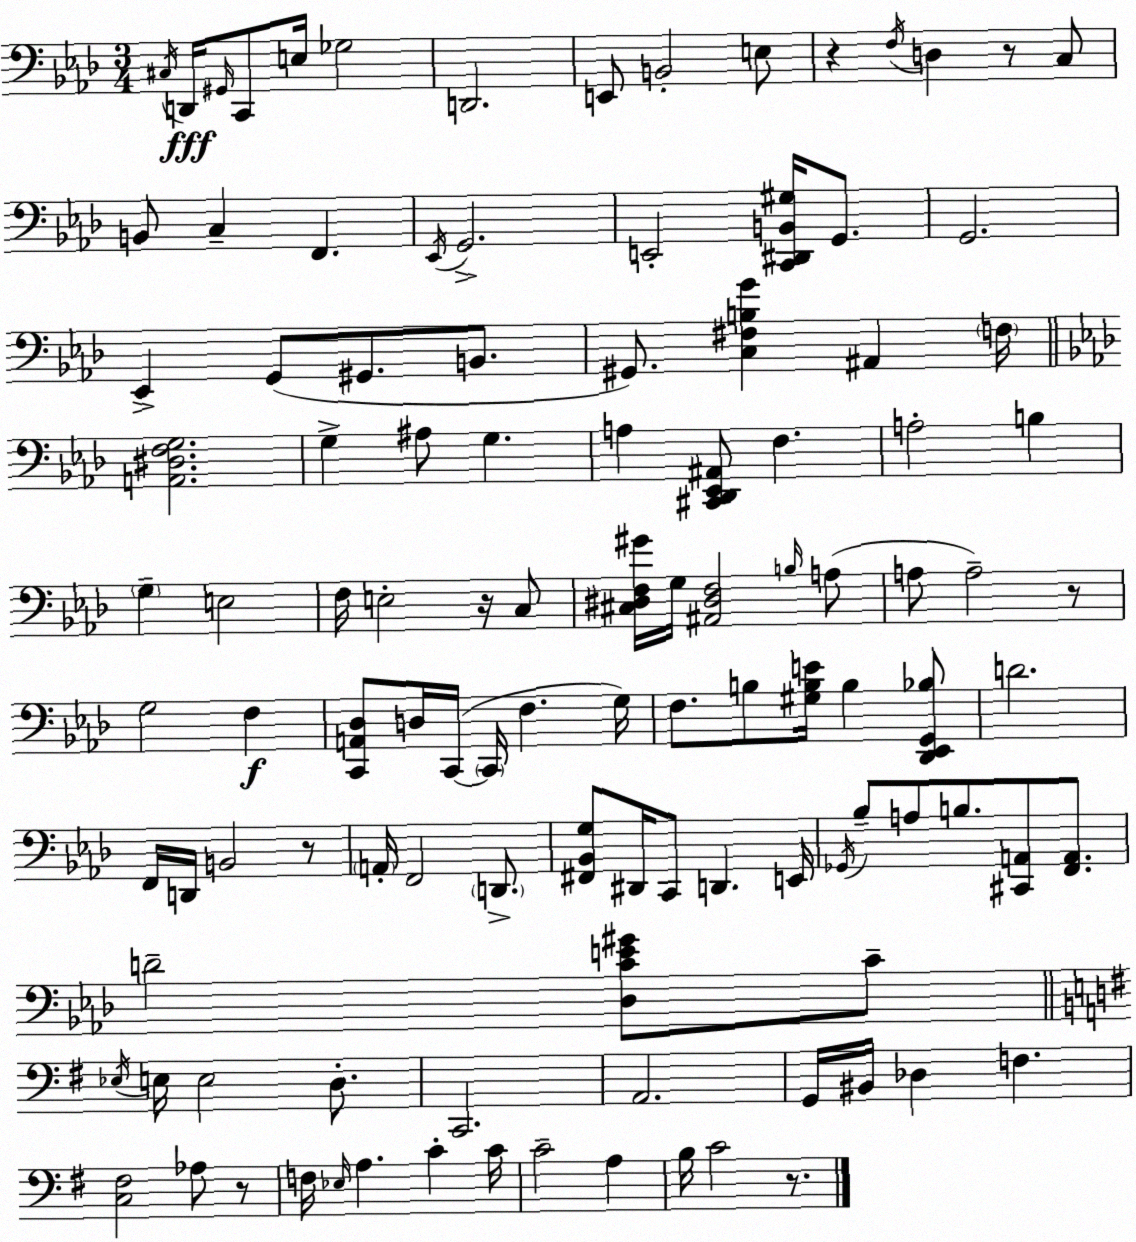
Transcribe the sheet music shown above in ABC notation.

X:1
T:
M:3/4
L:1/8
K:Fm clef=bass
{/^C,/2} !fff!=D,,/2 {^G,,/2} =C,, =E,/2 _G,4 | =D,,6 | =E,, .=B,,4 =E, | z2 {/F,/2} =D,2 z C, |
=B,, !tenuto!C,2 F,,3 | {/E,,/2} !accent!G,,6 | .=E,,4 [C,,^D,,=B,,^G,]/2 =G,,3/2 | G,,6 |
!accent!E,,2 (G,, ^G,,3/2 =B,,3/2 | ^G,,3/2) [C,^F,=B,=G]2 ^A,,2 =F,/2 ||
K:Ab clef=bass
[=A,,^D,F,G,]6 | !accent!G,2 ^A, G,3 | =A,2 [^C,,D,,E,,^A,,] F,3 | .=A,4 =B,2 |
!tenuto!G,2 =E,4 | F,/2 .=E,4 z/2 C, | [^C,^D,F,^G]/2 =G,/2 [^A,,^D,F,]4 {=B,/2} (=A, | =A, !tenuto!=A,4) z |
G,4 !f!F,2 | [C,,=A,,D,] =D,/2 (C,,/2- C,,/2 F,3 G,/2) | F,3/2 =B, [^G,=B,=E]/2 =B,2 [D,,_E,,=G,,_B,] | =D6 |
F,,/2 =D,,/2 =B,,4 z | .=A,,/2 F,,4 !accent!=D,,3/2 | [^F,,B,,G,] ^D,,/2 C,, =D,,3 =E,,/2 | {/_G,,/2} !tenuto!B, =A, =B,3/2 [^C,,=A,,] [F,,=A,,]3/2 |
!tenuto!=D4 [_D,C=E^G] !tenuto!C ||
K:Em clef=bass
{/_E,/2} =E,/2 =E,4 .D,3/2 | C,,6 | A,,6 | G,,/2 ^B,,/2 _D,2 =F,3 |
[C,F,]4 _A, z | =F,/2 {_E,/2} A,3 .C2 C/2 | !tenuto!C4 A,2 | B,/2 C4 z3/2 |]